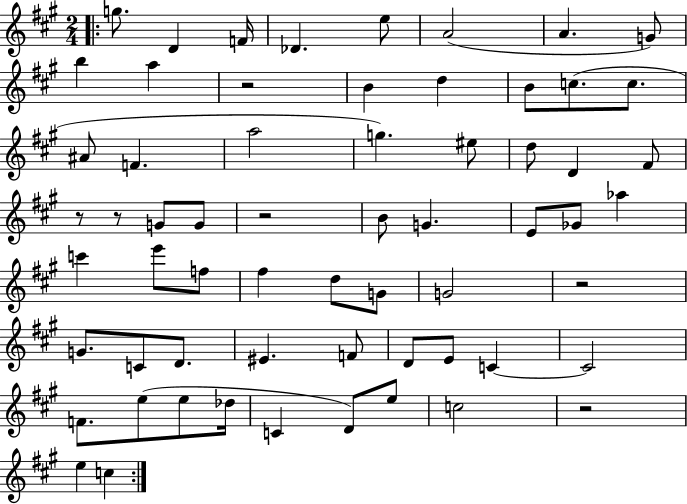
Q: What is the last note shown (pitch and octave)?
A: C5